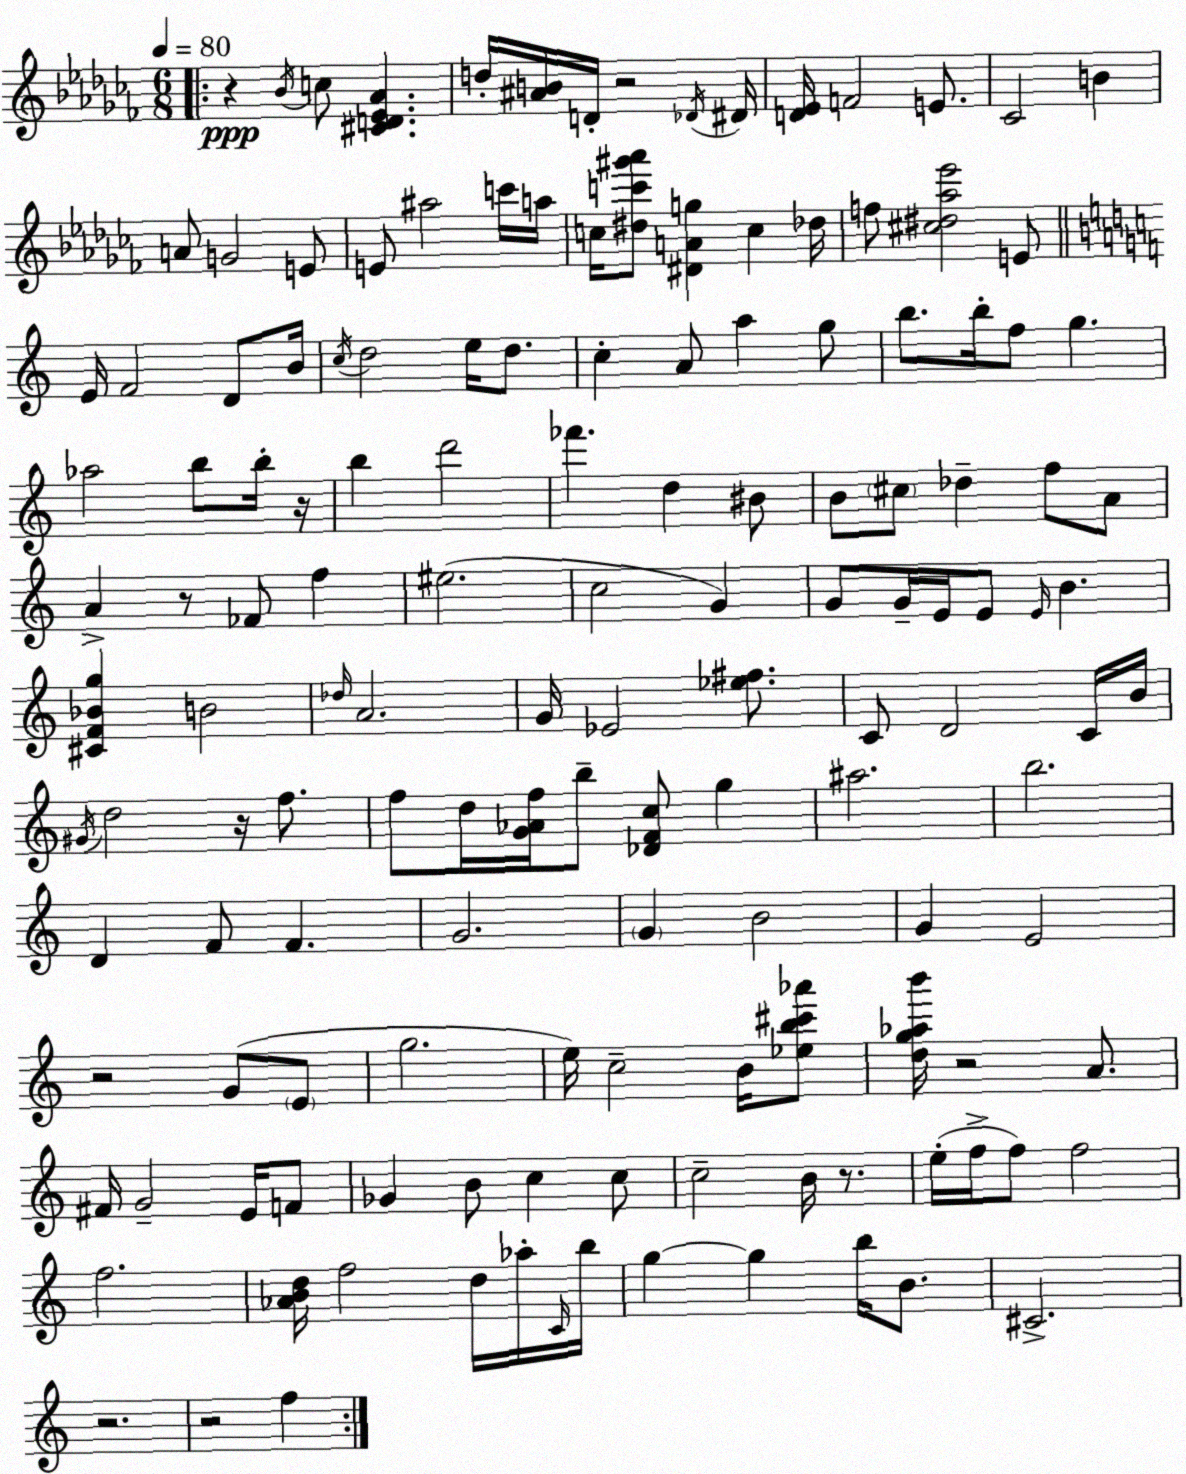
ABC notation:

X:1
T:
M:6/8
L:1/8
Q:1/4=80
K:Abm
|: !ppp!z2 {/B/2} =c [^C=DEA]3 | .=d/2 [^A=B]/2 .=D/2 z4 {/_D/2} ^D/2 | [=DE]/2 =F4 =E3/2 | C4 =B2 |
=A =G4 =E | =E ^a4 =c'/2 =a/2 | =c/2 [^d=c'^g'a'] [^D=A=g]2 =c2 _d/2 | =f [^c^dae']4 =E ||
K:Am
E/2 F4 D B/2 | {/c/2} d4 e/2 d3/2 | .c2 A a2 g | b3/2 .b/2 f g3 |
_a4 b .b/2 z/2 | b2 d'4 | _f'3 d2 ^B | B ^c !tenuto!_d2 f A |
!accent!A2 z _F =f2 | (^e6 | c4 G2) | G !tenuto!G/2 E/2 E {E/2} B3 |
[^CF_Bg]2 =B4 | {_d/2} A6 | G/2 _E4 [_e^f]3/2 | C D4 C/2 B/2 |
{/^G/2} d4 z/2 f3/2 | f d/2 [G_Af]/2 !tenuto!b [_DFc] g2 | ^a6 | b6 |
D2 F F3 | G6 | G2 B4 | G2 E4 |
z4 (G E | g6 | e/2) !tenuto!c4 B/2 [_eb^c'_a'] | [dg_ab']/2 z4 =A3/2 |
^F/2 !tenuto!G4 E/2 =F | _G2 B c2 c | !tenuto!c4 B/2 z3/2 | (.e/2 !accent!f/2 f) f4 |
f6 | [_ABd]/2 f4 d/2 ._a/2 {C/2} b/2 | g2- g2 b/2 B3/2 | !accent!^C6 |
z6 | z4 f2 :|